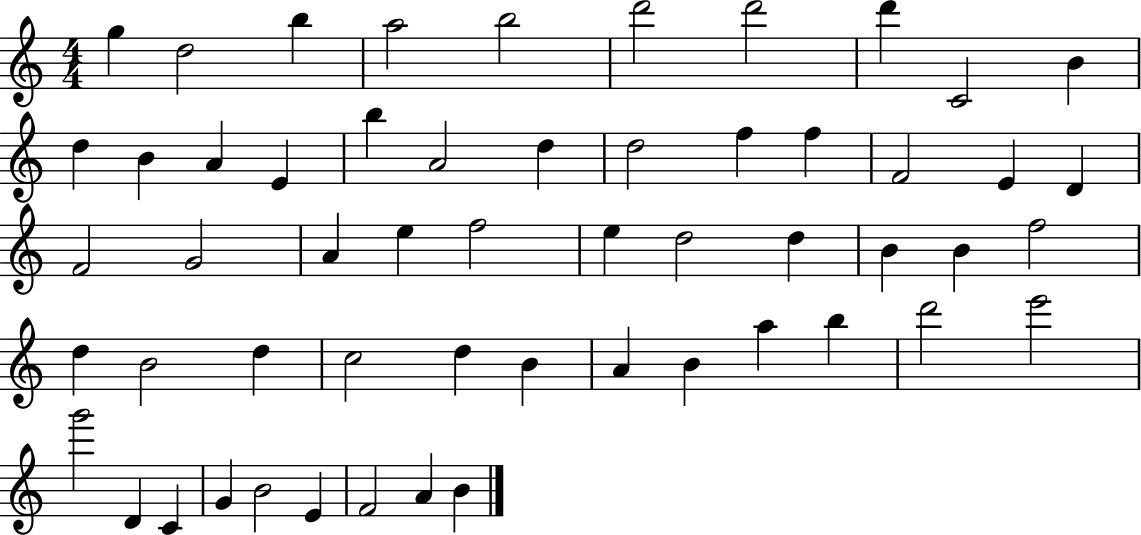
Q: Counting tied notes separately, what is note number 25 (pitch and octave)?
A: G4